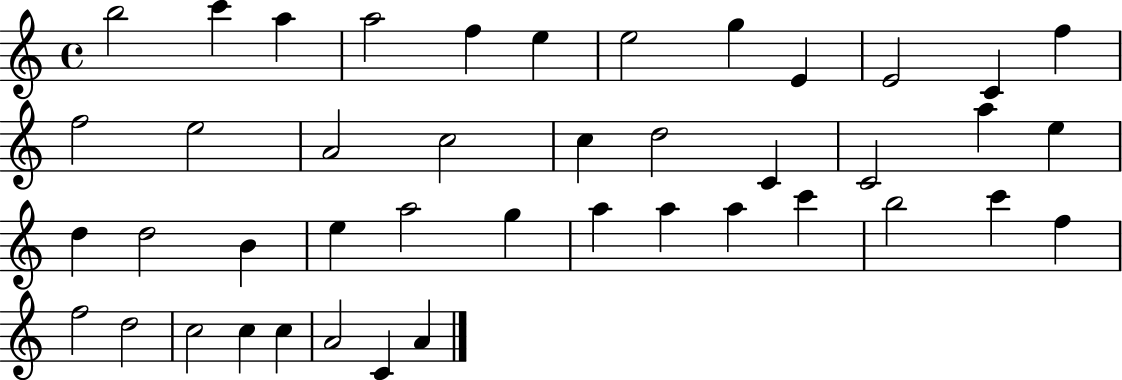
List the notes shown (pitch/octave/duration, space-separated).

B5/h C6/q A5/q A5/h F5/q E5/q E5/h G5/q E4/q E4/h C4/q F5/q F5/h E5/h A4/h C5/h C5/q D5/h C4/q C4/h A5/q E5/q D5/q D5/h B4/q E5/q A5/h G5/q A5/q A5/q A5/q C6/q B5/h C6/q F5/q F5/h D5/h C5/h C5/q C5/q A4/h C4/q A4/q